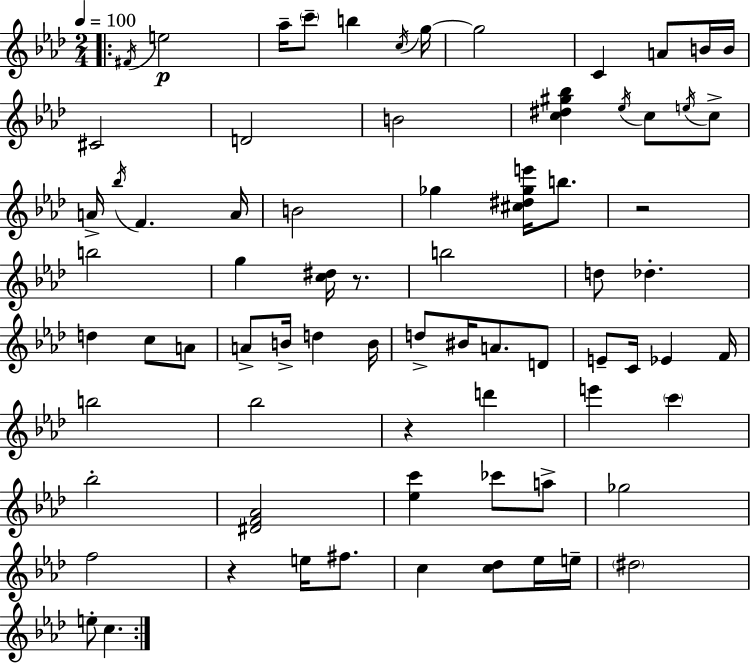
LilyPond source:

{
  \clef treble
  \numericTimeSignature
  \time 2/4
  \key f \minor
  \tempo 4 = 100
  \repeat volta 2 { \bar ".|:" \acciaccatura { fis'16 }\p e''2 | aes''16-- \parenthesize c'''8-- b''4 \acciaccatura { c''16 } g''16~ | g''2 | c'4 a'8 b'16 b'16 | \break cis'2 | d'2 | b'2 | <c'' dis'' gis'' bes''>4 \acciaccatura { ees''16 } c''8 \acciaccatura { e''16 } c''8-> | \break a'16-> \acciaccatura { bes''16 } f'4. a'16 | b'2 | ges''4 <cis'' dis'' ges'' e'''>16 b''8. | r2 | \break b''2 | g''4 <c'' dis''>16 r8. | b''2 | d''8 des''4.-. | \break d''4 c''8 a'8 | a'8-> b'16-> d''4 b'16 | d''8-> bis'16 a'8. d'8 | e'8-- c'16 ees'4 f'16 | \break b''2 | bes''2 | r4 d'''4 | e'''4 \parenthesize c'''4 | \break bes''2-. | <dis' f' aes'>2 | <ees'' c'''>4 ces'''8 a''8-> | ges''2 | \break f''2 | r4 e''16 fis''8. | c''4 <c'' des''>8 ees''16 e''16-- | \parenthesize dis''2 | \break e''8-. c''4. | }
}